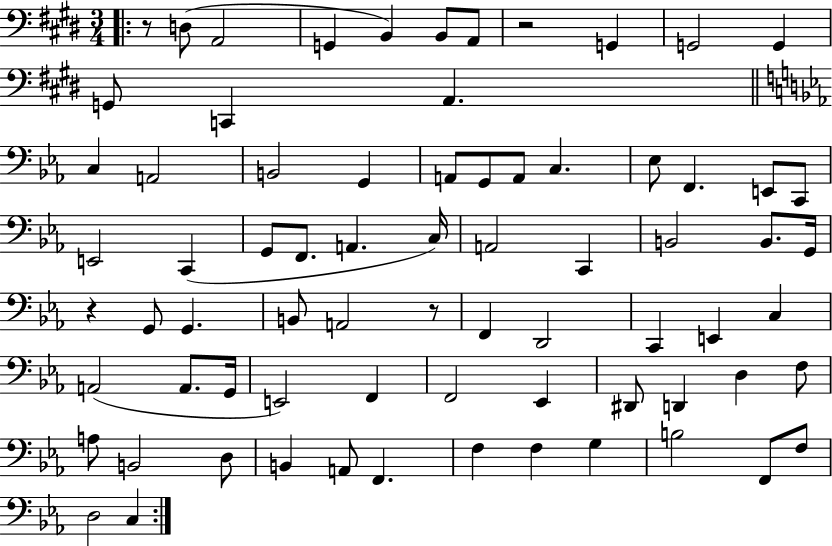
X:1
T:
M:3/4
L:1/8
K:E clef=bass
|: z (=D, A,,4 | =G,,2 B,,2) B,, A,, | z4 =G,,2 | =G,,4 =G,,2 |
=G,, =C,,2 A,,3 ||
K:Eb clef=bass
C,2 =A,,4 | =B,,4 G,,2 | =A,, G,, =A,, C,3 | E, F,,3 =E,, C,, |
=E,,4 (C,,2 | G,, F,,3/2 =A,,3 C,/2) | =A,,4 C,,2 | =B,,4 =B,,3/2 G,,/2 |
z2 G,, G,,3 | =B,, =A,,4 z | F,,2 D,,4 | C,,2 =E,,2 C,2 |
(=A,,4 =A,,3/2 G,,/2 | =E,,4) F,,2 | F,,4 E,,2 | ^D,, =D,,2 =D,2 F, |
=A, =B,,4 D, | =B,,2 =A,, F,,3 | F,2 F,2 G,2 | =B,4 F,, F, |
D,4 C,2 :|